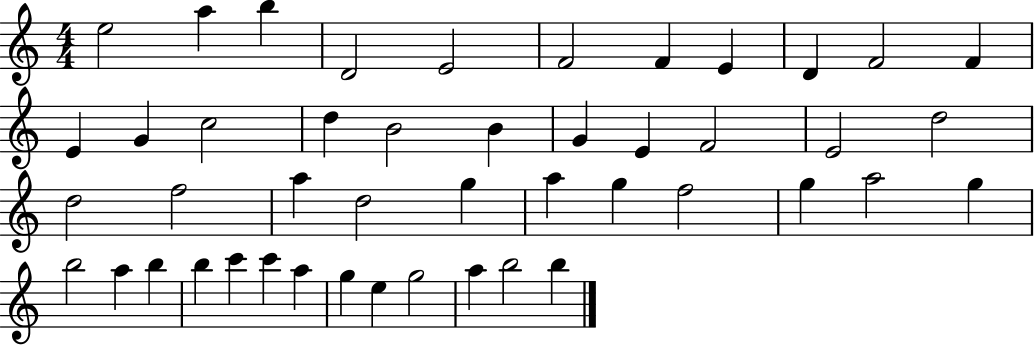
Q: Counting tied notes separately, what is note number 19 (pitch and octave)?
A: E4